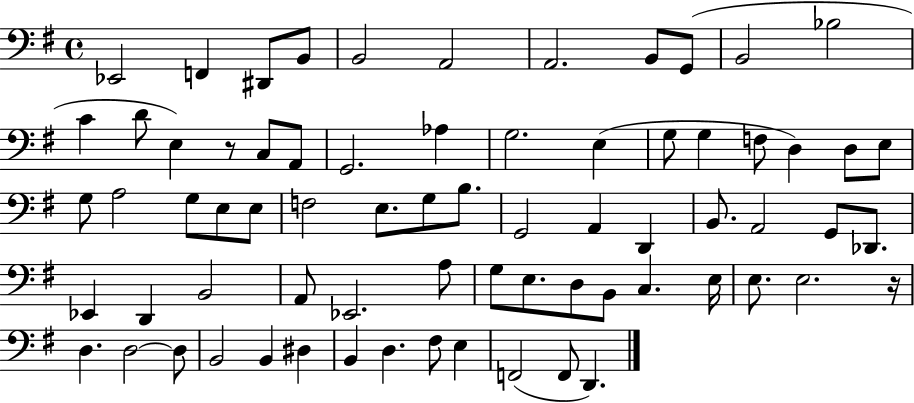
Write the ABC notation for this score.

X:1
T:
M:C
L:1/8
K:G clef=bass
_E,,4 =F,,2 ^D,, B,, | B,,4 A,,4 | A,,6 B,, (G,, | B,,4 _B,4 |
C2 D E,2) z C, A,, | G,,6 _A,2 | G,6 (E,2 | G, G,2 =F, D,2) D, E, |
G, A,4 G, E, E, | =F,4 E,3/2 G, B,3/2 | G,,4 A,,2 D,,2 | B,,3/2 A,,4 G,, _D,,3/2 |
_E,,2 D,,2 B,,4 | A,, _E,,6 A, | G, E,3/2 D, B,, C,3 E,/2 | E,3/2 E,6 z/2 |
D,3 D,4- D, | B,,4 B,,2 ^D,2 | B,,2 D,3 F, E,2 | (=F,,4 =F,, D,,3) |]